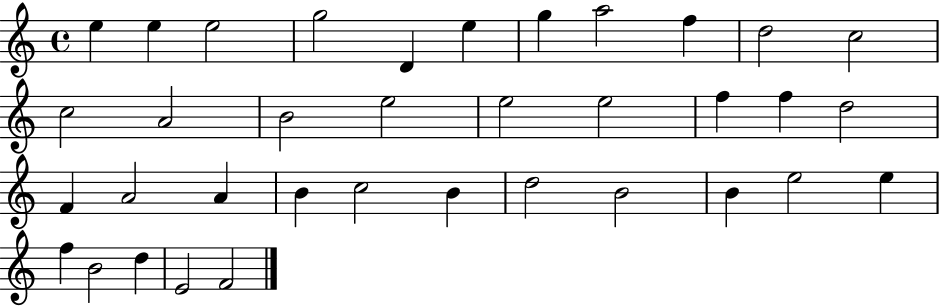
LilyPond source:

{
  \clef treble
  \time 4/4
  \defaultTimeSignature
  \key c \major
  e''4 e''4 e''2 | g''2 d'4 e''4 | g''4 a''2 f''4 | d''2 c''2 | \break c''2 a'2 | b'2 e''2 | e''2 e''2 | f''4 f''4 d''2 | \break f'4 a'2 a'4 | b'4 c''2 b'4 | d''2 b'2 | b'4 e''2 e''4 | \break f''4 b'2 d''4 | e'2 f'2 | \bar "|."
}